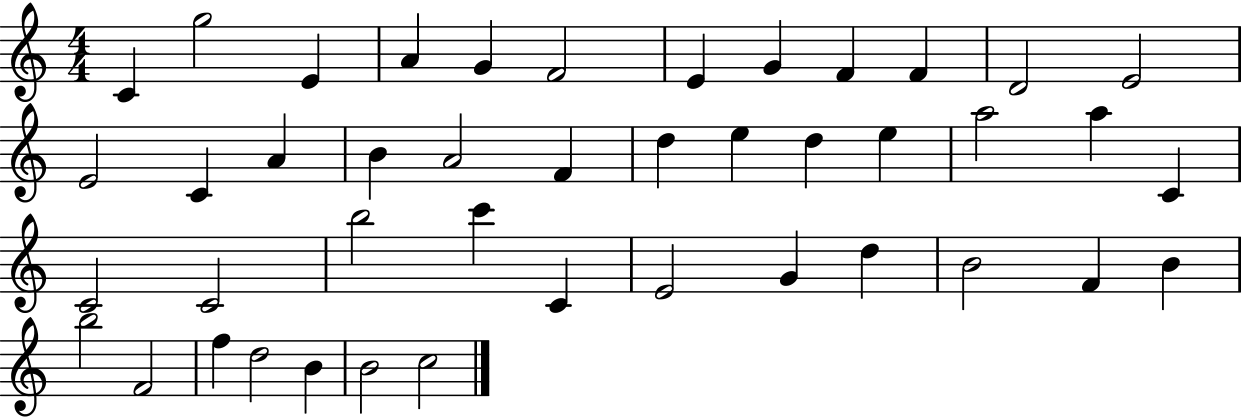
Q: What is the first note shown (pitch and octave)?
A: C4